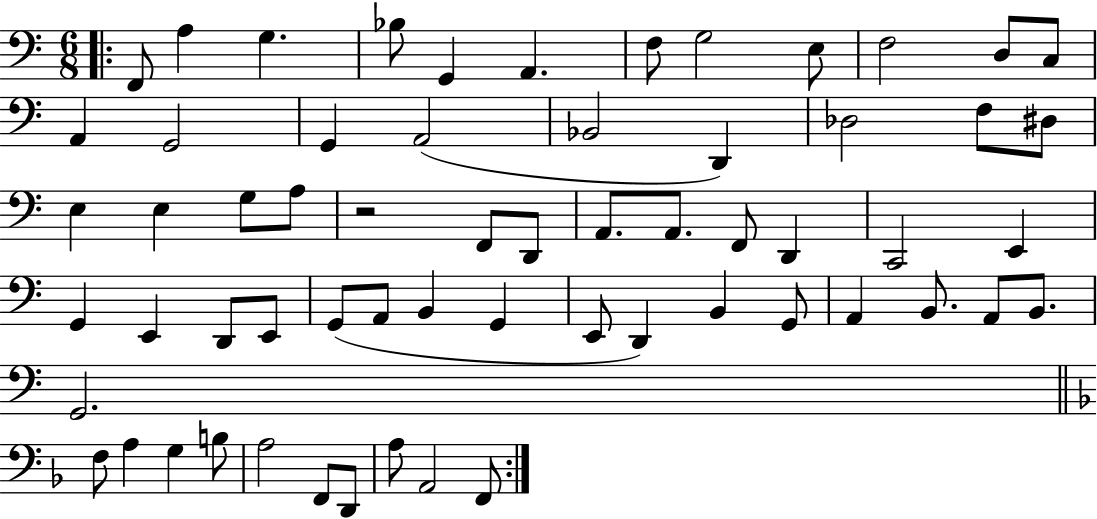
{
  \clef bass
  \numericTimeSignature
  \time 6/8
  \key c \major
  \repeat volta 2 { \bar ".|:" f,8 a4 g4. | bes8 g,4 a,4. | f8 g2 e8 | f2 d8 c8 | \break a,4 g,2 | g,4 a,2( | bes,2 d,4) | des2 f8 dis8 | \break e4 e4 g8 a8 | r2 f,8 d,8 | a,8. a,8. f,8 d,4 | c,2 e,4 | \break g,4 e,4 d,8 e,8 | g,8( a,8 b,4 g,4 | e,8 d,4) b,4 g,8 | a,4 b,8. a,8 b,8. | \break g,2. | \bar "||" \break \key d \minor f8 a4 g4 b8 | a2 f,8 d,8 | a8 a,2 f,8 | }
}